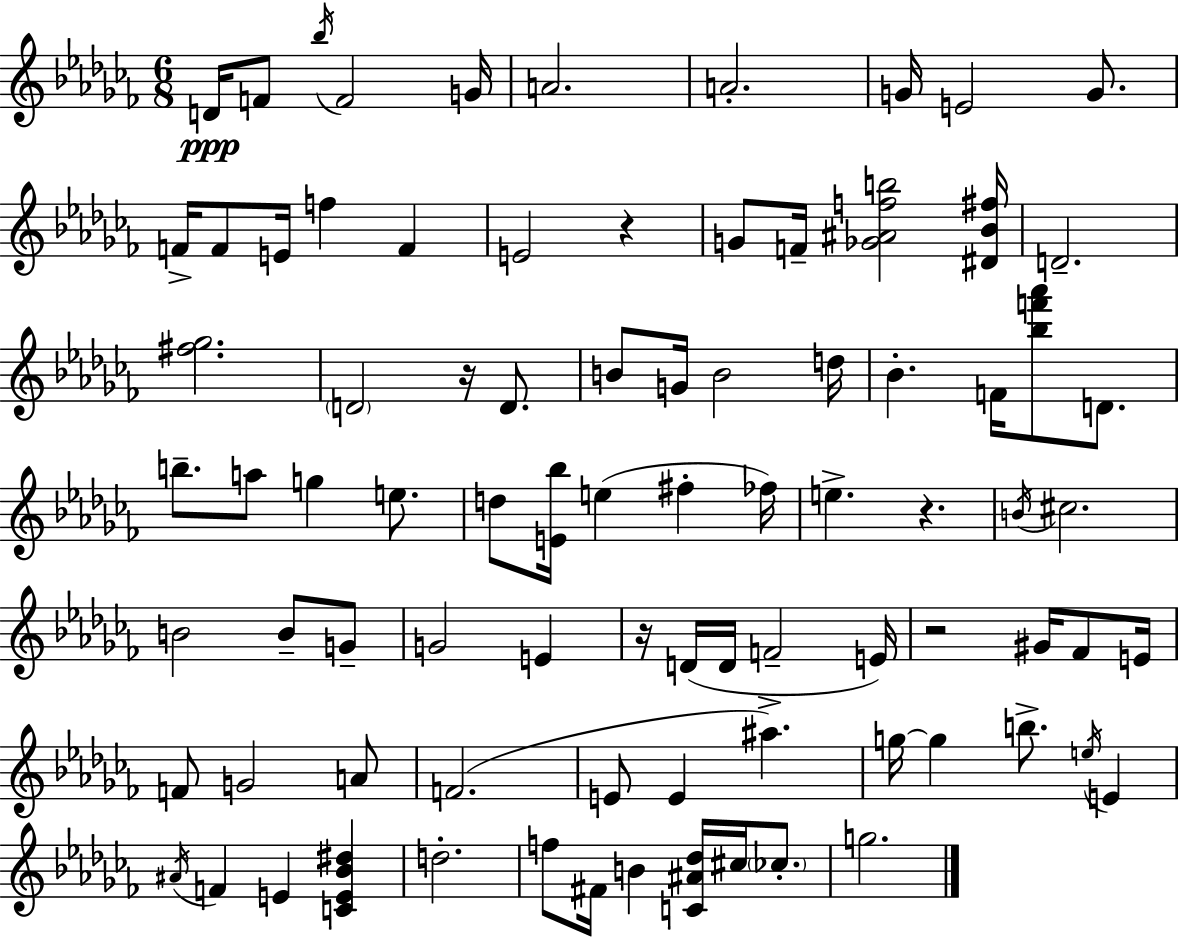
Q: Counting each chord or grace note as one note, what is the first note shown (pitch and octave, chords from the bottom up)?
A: D4